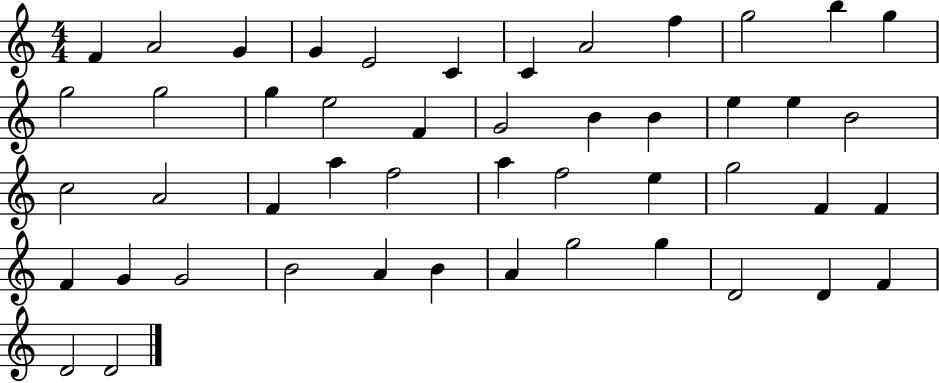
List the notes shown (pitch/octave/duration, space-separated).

F4/q A4/h G4/q G4/q E4/h C4/q C4/q A4/h F5/q G5/h B5/q G5/q G5/h G5/h G5/q E5/h F4/q G4/h B4/q B4/q E5/q E5/q B4/h C5/h A4/h F4/q A5/q F5/h A5/q F5/h E5/q G5/h F4/q F4/q F4/q G4/q G4/h B4/h A4/q B4/q A4/q G5/h G5/q D4/h D4/q F4/q D4/h D4/h